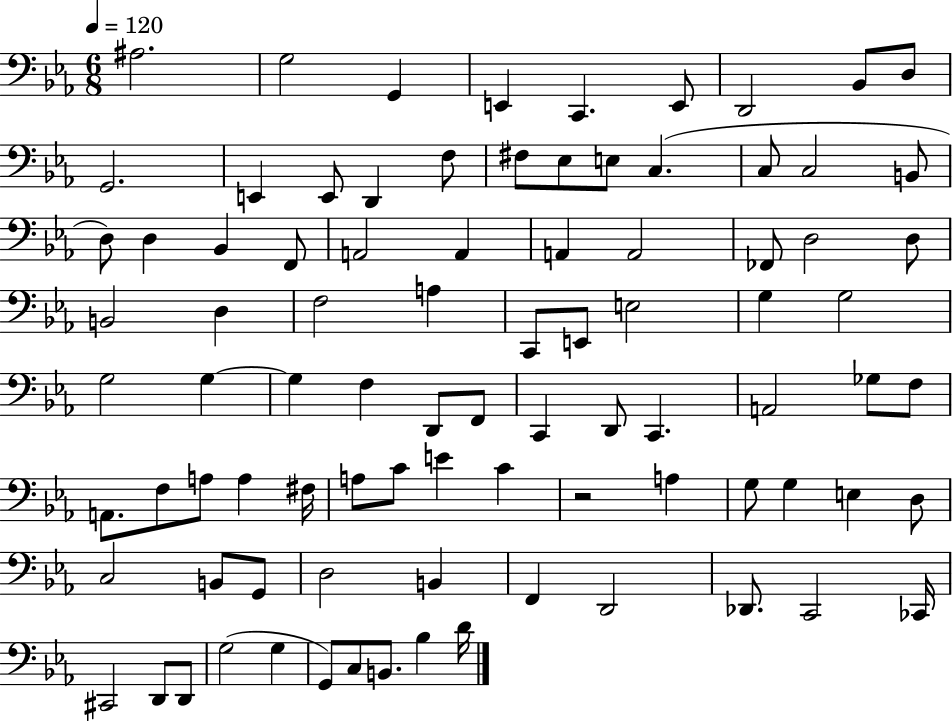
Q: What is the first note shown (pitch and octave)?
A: A#3